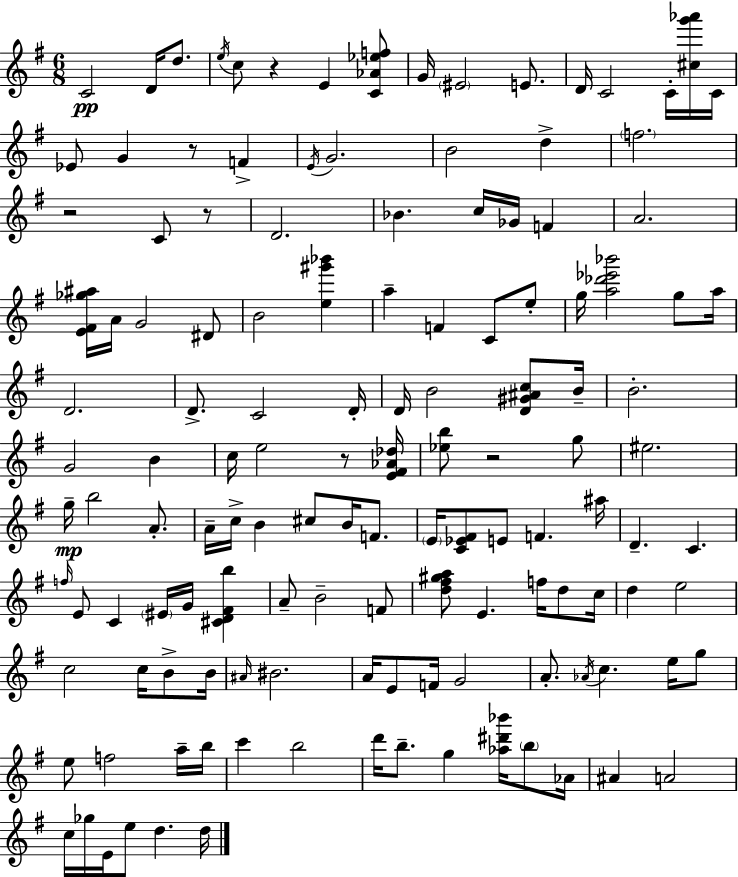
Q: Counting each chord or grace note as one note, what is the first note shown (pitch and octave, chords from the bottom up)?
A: C4